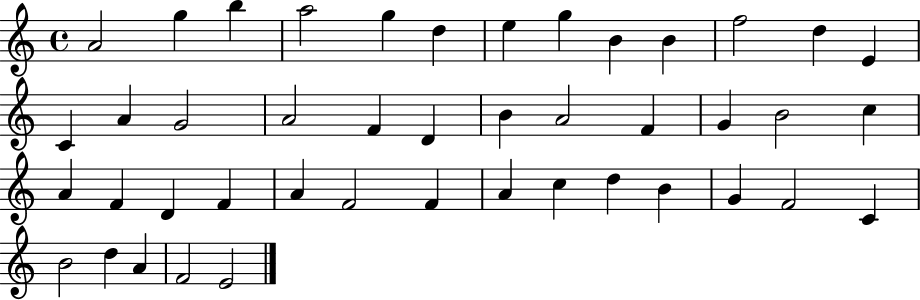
A4/h G5/q B5/q A5/h G5/q D5/q E5/q G5/q B4/q B4/q F5/h D5/q E4/q C4/q A4/q G4/h A4/h F4/q D4/q B4/q A4/h F4/q G4/q B4/h C5/q A4/q F4/q D4/q F4/q A4/q F4/h F4/q A4/q C5/q D5/q B4/q G4/q F4/h C4/q B4/h D5/q A4/q F4/h E4/h